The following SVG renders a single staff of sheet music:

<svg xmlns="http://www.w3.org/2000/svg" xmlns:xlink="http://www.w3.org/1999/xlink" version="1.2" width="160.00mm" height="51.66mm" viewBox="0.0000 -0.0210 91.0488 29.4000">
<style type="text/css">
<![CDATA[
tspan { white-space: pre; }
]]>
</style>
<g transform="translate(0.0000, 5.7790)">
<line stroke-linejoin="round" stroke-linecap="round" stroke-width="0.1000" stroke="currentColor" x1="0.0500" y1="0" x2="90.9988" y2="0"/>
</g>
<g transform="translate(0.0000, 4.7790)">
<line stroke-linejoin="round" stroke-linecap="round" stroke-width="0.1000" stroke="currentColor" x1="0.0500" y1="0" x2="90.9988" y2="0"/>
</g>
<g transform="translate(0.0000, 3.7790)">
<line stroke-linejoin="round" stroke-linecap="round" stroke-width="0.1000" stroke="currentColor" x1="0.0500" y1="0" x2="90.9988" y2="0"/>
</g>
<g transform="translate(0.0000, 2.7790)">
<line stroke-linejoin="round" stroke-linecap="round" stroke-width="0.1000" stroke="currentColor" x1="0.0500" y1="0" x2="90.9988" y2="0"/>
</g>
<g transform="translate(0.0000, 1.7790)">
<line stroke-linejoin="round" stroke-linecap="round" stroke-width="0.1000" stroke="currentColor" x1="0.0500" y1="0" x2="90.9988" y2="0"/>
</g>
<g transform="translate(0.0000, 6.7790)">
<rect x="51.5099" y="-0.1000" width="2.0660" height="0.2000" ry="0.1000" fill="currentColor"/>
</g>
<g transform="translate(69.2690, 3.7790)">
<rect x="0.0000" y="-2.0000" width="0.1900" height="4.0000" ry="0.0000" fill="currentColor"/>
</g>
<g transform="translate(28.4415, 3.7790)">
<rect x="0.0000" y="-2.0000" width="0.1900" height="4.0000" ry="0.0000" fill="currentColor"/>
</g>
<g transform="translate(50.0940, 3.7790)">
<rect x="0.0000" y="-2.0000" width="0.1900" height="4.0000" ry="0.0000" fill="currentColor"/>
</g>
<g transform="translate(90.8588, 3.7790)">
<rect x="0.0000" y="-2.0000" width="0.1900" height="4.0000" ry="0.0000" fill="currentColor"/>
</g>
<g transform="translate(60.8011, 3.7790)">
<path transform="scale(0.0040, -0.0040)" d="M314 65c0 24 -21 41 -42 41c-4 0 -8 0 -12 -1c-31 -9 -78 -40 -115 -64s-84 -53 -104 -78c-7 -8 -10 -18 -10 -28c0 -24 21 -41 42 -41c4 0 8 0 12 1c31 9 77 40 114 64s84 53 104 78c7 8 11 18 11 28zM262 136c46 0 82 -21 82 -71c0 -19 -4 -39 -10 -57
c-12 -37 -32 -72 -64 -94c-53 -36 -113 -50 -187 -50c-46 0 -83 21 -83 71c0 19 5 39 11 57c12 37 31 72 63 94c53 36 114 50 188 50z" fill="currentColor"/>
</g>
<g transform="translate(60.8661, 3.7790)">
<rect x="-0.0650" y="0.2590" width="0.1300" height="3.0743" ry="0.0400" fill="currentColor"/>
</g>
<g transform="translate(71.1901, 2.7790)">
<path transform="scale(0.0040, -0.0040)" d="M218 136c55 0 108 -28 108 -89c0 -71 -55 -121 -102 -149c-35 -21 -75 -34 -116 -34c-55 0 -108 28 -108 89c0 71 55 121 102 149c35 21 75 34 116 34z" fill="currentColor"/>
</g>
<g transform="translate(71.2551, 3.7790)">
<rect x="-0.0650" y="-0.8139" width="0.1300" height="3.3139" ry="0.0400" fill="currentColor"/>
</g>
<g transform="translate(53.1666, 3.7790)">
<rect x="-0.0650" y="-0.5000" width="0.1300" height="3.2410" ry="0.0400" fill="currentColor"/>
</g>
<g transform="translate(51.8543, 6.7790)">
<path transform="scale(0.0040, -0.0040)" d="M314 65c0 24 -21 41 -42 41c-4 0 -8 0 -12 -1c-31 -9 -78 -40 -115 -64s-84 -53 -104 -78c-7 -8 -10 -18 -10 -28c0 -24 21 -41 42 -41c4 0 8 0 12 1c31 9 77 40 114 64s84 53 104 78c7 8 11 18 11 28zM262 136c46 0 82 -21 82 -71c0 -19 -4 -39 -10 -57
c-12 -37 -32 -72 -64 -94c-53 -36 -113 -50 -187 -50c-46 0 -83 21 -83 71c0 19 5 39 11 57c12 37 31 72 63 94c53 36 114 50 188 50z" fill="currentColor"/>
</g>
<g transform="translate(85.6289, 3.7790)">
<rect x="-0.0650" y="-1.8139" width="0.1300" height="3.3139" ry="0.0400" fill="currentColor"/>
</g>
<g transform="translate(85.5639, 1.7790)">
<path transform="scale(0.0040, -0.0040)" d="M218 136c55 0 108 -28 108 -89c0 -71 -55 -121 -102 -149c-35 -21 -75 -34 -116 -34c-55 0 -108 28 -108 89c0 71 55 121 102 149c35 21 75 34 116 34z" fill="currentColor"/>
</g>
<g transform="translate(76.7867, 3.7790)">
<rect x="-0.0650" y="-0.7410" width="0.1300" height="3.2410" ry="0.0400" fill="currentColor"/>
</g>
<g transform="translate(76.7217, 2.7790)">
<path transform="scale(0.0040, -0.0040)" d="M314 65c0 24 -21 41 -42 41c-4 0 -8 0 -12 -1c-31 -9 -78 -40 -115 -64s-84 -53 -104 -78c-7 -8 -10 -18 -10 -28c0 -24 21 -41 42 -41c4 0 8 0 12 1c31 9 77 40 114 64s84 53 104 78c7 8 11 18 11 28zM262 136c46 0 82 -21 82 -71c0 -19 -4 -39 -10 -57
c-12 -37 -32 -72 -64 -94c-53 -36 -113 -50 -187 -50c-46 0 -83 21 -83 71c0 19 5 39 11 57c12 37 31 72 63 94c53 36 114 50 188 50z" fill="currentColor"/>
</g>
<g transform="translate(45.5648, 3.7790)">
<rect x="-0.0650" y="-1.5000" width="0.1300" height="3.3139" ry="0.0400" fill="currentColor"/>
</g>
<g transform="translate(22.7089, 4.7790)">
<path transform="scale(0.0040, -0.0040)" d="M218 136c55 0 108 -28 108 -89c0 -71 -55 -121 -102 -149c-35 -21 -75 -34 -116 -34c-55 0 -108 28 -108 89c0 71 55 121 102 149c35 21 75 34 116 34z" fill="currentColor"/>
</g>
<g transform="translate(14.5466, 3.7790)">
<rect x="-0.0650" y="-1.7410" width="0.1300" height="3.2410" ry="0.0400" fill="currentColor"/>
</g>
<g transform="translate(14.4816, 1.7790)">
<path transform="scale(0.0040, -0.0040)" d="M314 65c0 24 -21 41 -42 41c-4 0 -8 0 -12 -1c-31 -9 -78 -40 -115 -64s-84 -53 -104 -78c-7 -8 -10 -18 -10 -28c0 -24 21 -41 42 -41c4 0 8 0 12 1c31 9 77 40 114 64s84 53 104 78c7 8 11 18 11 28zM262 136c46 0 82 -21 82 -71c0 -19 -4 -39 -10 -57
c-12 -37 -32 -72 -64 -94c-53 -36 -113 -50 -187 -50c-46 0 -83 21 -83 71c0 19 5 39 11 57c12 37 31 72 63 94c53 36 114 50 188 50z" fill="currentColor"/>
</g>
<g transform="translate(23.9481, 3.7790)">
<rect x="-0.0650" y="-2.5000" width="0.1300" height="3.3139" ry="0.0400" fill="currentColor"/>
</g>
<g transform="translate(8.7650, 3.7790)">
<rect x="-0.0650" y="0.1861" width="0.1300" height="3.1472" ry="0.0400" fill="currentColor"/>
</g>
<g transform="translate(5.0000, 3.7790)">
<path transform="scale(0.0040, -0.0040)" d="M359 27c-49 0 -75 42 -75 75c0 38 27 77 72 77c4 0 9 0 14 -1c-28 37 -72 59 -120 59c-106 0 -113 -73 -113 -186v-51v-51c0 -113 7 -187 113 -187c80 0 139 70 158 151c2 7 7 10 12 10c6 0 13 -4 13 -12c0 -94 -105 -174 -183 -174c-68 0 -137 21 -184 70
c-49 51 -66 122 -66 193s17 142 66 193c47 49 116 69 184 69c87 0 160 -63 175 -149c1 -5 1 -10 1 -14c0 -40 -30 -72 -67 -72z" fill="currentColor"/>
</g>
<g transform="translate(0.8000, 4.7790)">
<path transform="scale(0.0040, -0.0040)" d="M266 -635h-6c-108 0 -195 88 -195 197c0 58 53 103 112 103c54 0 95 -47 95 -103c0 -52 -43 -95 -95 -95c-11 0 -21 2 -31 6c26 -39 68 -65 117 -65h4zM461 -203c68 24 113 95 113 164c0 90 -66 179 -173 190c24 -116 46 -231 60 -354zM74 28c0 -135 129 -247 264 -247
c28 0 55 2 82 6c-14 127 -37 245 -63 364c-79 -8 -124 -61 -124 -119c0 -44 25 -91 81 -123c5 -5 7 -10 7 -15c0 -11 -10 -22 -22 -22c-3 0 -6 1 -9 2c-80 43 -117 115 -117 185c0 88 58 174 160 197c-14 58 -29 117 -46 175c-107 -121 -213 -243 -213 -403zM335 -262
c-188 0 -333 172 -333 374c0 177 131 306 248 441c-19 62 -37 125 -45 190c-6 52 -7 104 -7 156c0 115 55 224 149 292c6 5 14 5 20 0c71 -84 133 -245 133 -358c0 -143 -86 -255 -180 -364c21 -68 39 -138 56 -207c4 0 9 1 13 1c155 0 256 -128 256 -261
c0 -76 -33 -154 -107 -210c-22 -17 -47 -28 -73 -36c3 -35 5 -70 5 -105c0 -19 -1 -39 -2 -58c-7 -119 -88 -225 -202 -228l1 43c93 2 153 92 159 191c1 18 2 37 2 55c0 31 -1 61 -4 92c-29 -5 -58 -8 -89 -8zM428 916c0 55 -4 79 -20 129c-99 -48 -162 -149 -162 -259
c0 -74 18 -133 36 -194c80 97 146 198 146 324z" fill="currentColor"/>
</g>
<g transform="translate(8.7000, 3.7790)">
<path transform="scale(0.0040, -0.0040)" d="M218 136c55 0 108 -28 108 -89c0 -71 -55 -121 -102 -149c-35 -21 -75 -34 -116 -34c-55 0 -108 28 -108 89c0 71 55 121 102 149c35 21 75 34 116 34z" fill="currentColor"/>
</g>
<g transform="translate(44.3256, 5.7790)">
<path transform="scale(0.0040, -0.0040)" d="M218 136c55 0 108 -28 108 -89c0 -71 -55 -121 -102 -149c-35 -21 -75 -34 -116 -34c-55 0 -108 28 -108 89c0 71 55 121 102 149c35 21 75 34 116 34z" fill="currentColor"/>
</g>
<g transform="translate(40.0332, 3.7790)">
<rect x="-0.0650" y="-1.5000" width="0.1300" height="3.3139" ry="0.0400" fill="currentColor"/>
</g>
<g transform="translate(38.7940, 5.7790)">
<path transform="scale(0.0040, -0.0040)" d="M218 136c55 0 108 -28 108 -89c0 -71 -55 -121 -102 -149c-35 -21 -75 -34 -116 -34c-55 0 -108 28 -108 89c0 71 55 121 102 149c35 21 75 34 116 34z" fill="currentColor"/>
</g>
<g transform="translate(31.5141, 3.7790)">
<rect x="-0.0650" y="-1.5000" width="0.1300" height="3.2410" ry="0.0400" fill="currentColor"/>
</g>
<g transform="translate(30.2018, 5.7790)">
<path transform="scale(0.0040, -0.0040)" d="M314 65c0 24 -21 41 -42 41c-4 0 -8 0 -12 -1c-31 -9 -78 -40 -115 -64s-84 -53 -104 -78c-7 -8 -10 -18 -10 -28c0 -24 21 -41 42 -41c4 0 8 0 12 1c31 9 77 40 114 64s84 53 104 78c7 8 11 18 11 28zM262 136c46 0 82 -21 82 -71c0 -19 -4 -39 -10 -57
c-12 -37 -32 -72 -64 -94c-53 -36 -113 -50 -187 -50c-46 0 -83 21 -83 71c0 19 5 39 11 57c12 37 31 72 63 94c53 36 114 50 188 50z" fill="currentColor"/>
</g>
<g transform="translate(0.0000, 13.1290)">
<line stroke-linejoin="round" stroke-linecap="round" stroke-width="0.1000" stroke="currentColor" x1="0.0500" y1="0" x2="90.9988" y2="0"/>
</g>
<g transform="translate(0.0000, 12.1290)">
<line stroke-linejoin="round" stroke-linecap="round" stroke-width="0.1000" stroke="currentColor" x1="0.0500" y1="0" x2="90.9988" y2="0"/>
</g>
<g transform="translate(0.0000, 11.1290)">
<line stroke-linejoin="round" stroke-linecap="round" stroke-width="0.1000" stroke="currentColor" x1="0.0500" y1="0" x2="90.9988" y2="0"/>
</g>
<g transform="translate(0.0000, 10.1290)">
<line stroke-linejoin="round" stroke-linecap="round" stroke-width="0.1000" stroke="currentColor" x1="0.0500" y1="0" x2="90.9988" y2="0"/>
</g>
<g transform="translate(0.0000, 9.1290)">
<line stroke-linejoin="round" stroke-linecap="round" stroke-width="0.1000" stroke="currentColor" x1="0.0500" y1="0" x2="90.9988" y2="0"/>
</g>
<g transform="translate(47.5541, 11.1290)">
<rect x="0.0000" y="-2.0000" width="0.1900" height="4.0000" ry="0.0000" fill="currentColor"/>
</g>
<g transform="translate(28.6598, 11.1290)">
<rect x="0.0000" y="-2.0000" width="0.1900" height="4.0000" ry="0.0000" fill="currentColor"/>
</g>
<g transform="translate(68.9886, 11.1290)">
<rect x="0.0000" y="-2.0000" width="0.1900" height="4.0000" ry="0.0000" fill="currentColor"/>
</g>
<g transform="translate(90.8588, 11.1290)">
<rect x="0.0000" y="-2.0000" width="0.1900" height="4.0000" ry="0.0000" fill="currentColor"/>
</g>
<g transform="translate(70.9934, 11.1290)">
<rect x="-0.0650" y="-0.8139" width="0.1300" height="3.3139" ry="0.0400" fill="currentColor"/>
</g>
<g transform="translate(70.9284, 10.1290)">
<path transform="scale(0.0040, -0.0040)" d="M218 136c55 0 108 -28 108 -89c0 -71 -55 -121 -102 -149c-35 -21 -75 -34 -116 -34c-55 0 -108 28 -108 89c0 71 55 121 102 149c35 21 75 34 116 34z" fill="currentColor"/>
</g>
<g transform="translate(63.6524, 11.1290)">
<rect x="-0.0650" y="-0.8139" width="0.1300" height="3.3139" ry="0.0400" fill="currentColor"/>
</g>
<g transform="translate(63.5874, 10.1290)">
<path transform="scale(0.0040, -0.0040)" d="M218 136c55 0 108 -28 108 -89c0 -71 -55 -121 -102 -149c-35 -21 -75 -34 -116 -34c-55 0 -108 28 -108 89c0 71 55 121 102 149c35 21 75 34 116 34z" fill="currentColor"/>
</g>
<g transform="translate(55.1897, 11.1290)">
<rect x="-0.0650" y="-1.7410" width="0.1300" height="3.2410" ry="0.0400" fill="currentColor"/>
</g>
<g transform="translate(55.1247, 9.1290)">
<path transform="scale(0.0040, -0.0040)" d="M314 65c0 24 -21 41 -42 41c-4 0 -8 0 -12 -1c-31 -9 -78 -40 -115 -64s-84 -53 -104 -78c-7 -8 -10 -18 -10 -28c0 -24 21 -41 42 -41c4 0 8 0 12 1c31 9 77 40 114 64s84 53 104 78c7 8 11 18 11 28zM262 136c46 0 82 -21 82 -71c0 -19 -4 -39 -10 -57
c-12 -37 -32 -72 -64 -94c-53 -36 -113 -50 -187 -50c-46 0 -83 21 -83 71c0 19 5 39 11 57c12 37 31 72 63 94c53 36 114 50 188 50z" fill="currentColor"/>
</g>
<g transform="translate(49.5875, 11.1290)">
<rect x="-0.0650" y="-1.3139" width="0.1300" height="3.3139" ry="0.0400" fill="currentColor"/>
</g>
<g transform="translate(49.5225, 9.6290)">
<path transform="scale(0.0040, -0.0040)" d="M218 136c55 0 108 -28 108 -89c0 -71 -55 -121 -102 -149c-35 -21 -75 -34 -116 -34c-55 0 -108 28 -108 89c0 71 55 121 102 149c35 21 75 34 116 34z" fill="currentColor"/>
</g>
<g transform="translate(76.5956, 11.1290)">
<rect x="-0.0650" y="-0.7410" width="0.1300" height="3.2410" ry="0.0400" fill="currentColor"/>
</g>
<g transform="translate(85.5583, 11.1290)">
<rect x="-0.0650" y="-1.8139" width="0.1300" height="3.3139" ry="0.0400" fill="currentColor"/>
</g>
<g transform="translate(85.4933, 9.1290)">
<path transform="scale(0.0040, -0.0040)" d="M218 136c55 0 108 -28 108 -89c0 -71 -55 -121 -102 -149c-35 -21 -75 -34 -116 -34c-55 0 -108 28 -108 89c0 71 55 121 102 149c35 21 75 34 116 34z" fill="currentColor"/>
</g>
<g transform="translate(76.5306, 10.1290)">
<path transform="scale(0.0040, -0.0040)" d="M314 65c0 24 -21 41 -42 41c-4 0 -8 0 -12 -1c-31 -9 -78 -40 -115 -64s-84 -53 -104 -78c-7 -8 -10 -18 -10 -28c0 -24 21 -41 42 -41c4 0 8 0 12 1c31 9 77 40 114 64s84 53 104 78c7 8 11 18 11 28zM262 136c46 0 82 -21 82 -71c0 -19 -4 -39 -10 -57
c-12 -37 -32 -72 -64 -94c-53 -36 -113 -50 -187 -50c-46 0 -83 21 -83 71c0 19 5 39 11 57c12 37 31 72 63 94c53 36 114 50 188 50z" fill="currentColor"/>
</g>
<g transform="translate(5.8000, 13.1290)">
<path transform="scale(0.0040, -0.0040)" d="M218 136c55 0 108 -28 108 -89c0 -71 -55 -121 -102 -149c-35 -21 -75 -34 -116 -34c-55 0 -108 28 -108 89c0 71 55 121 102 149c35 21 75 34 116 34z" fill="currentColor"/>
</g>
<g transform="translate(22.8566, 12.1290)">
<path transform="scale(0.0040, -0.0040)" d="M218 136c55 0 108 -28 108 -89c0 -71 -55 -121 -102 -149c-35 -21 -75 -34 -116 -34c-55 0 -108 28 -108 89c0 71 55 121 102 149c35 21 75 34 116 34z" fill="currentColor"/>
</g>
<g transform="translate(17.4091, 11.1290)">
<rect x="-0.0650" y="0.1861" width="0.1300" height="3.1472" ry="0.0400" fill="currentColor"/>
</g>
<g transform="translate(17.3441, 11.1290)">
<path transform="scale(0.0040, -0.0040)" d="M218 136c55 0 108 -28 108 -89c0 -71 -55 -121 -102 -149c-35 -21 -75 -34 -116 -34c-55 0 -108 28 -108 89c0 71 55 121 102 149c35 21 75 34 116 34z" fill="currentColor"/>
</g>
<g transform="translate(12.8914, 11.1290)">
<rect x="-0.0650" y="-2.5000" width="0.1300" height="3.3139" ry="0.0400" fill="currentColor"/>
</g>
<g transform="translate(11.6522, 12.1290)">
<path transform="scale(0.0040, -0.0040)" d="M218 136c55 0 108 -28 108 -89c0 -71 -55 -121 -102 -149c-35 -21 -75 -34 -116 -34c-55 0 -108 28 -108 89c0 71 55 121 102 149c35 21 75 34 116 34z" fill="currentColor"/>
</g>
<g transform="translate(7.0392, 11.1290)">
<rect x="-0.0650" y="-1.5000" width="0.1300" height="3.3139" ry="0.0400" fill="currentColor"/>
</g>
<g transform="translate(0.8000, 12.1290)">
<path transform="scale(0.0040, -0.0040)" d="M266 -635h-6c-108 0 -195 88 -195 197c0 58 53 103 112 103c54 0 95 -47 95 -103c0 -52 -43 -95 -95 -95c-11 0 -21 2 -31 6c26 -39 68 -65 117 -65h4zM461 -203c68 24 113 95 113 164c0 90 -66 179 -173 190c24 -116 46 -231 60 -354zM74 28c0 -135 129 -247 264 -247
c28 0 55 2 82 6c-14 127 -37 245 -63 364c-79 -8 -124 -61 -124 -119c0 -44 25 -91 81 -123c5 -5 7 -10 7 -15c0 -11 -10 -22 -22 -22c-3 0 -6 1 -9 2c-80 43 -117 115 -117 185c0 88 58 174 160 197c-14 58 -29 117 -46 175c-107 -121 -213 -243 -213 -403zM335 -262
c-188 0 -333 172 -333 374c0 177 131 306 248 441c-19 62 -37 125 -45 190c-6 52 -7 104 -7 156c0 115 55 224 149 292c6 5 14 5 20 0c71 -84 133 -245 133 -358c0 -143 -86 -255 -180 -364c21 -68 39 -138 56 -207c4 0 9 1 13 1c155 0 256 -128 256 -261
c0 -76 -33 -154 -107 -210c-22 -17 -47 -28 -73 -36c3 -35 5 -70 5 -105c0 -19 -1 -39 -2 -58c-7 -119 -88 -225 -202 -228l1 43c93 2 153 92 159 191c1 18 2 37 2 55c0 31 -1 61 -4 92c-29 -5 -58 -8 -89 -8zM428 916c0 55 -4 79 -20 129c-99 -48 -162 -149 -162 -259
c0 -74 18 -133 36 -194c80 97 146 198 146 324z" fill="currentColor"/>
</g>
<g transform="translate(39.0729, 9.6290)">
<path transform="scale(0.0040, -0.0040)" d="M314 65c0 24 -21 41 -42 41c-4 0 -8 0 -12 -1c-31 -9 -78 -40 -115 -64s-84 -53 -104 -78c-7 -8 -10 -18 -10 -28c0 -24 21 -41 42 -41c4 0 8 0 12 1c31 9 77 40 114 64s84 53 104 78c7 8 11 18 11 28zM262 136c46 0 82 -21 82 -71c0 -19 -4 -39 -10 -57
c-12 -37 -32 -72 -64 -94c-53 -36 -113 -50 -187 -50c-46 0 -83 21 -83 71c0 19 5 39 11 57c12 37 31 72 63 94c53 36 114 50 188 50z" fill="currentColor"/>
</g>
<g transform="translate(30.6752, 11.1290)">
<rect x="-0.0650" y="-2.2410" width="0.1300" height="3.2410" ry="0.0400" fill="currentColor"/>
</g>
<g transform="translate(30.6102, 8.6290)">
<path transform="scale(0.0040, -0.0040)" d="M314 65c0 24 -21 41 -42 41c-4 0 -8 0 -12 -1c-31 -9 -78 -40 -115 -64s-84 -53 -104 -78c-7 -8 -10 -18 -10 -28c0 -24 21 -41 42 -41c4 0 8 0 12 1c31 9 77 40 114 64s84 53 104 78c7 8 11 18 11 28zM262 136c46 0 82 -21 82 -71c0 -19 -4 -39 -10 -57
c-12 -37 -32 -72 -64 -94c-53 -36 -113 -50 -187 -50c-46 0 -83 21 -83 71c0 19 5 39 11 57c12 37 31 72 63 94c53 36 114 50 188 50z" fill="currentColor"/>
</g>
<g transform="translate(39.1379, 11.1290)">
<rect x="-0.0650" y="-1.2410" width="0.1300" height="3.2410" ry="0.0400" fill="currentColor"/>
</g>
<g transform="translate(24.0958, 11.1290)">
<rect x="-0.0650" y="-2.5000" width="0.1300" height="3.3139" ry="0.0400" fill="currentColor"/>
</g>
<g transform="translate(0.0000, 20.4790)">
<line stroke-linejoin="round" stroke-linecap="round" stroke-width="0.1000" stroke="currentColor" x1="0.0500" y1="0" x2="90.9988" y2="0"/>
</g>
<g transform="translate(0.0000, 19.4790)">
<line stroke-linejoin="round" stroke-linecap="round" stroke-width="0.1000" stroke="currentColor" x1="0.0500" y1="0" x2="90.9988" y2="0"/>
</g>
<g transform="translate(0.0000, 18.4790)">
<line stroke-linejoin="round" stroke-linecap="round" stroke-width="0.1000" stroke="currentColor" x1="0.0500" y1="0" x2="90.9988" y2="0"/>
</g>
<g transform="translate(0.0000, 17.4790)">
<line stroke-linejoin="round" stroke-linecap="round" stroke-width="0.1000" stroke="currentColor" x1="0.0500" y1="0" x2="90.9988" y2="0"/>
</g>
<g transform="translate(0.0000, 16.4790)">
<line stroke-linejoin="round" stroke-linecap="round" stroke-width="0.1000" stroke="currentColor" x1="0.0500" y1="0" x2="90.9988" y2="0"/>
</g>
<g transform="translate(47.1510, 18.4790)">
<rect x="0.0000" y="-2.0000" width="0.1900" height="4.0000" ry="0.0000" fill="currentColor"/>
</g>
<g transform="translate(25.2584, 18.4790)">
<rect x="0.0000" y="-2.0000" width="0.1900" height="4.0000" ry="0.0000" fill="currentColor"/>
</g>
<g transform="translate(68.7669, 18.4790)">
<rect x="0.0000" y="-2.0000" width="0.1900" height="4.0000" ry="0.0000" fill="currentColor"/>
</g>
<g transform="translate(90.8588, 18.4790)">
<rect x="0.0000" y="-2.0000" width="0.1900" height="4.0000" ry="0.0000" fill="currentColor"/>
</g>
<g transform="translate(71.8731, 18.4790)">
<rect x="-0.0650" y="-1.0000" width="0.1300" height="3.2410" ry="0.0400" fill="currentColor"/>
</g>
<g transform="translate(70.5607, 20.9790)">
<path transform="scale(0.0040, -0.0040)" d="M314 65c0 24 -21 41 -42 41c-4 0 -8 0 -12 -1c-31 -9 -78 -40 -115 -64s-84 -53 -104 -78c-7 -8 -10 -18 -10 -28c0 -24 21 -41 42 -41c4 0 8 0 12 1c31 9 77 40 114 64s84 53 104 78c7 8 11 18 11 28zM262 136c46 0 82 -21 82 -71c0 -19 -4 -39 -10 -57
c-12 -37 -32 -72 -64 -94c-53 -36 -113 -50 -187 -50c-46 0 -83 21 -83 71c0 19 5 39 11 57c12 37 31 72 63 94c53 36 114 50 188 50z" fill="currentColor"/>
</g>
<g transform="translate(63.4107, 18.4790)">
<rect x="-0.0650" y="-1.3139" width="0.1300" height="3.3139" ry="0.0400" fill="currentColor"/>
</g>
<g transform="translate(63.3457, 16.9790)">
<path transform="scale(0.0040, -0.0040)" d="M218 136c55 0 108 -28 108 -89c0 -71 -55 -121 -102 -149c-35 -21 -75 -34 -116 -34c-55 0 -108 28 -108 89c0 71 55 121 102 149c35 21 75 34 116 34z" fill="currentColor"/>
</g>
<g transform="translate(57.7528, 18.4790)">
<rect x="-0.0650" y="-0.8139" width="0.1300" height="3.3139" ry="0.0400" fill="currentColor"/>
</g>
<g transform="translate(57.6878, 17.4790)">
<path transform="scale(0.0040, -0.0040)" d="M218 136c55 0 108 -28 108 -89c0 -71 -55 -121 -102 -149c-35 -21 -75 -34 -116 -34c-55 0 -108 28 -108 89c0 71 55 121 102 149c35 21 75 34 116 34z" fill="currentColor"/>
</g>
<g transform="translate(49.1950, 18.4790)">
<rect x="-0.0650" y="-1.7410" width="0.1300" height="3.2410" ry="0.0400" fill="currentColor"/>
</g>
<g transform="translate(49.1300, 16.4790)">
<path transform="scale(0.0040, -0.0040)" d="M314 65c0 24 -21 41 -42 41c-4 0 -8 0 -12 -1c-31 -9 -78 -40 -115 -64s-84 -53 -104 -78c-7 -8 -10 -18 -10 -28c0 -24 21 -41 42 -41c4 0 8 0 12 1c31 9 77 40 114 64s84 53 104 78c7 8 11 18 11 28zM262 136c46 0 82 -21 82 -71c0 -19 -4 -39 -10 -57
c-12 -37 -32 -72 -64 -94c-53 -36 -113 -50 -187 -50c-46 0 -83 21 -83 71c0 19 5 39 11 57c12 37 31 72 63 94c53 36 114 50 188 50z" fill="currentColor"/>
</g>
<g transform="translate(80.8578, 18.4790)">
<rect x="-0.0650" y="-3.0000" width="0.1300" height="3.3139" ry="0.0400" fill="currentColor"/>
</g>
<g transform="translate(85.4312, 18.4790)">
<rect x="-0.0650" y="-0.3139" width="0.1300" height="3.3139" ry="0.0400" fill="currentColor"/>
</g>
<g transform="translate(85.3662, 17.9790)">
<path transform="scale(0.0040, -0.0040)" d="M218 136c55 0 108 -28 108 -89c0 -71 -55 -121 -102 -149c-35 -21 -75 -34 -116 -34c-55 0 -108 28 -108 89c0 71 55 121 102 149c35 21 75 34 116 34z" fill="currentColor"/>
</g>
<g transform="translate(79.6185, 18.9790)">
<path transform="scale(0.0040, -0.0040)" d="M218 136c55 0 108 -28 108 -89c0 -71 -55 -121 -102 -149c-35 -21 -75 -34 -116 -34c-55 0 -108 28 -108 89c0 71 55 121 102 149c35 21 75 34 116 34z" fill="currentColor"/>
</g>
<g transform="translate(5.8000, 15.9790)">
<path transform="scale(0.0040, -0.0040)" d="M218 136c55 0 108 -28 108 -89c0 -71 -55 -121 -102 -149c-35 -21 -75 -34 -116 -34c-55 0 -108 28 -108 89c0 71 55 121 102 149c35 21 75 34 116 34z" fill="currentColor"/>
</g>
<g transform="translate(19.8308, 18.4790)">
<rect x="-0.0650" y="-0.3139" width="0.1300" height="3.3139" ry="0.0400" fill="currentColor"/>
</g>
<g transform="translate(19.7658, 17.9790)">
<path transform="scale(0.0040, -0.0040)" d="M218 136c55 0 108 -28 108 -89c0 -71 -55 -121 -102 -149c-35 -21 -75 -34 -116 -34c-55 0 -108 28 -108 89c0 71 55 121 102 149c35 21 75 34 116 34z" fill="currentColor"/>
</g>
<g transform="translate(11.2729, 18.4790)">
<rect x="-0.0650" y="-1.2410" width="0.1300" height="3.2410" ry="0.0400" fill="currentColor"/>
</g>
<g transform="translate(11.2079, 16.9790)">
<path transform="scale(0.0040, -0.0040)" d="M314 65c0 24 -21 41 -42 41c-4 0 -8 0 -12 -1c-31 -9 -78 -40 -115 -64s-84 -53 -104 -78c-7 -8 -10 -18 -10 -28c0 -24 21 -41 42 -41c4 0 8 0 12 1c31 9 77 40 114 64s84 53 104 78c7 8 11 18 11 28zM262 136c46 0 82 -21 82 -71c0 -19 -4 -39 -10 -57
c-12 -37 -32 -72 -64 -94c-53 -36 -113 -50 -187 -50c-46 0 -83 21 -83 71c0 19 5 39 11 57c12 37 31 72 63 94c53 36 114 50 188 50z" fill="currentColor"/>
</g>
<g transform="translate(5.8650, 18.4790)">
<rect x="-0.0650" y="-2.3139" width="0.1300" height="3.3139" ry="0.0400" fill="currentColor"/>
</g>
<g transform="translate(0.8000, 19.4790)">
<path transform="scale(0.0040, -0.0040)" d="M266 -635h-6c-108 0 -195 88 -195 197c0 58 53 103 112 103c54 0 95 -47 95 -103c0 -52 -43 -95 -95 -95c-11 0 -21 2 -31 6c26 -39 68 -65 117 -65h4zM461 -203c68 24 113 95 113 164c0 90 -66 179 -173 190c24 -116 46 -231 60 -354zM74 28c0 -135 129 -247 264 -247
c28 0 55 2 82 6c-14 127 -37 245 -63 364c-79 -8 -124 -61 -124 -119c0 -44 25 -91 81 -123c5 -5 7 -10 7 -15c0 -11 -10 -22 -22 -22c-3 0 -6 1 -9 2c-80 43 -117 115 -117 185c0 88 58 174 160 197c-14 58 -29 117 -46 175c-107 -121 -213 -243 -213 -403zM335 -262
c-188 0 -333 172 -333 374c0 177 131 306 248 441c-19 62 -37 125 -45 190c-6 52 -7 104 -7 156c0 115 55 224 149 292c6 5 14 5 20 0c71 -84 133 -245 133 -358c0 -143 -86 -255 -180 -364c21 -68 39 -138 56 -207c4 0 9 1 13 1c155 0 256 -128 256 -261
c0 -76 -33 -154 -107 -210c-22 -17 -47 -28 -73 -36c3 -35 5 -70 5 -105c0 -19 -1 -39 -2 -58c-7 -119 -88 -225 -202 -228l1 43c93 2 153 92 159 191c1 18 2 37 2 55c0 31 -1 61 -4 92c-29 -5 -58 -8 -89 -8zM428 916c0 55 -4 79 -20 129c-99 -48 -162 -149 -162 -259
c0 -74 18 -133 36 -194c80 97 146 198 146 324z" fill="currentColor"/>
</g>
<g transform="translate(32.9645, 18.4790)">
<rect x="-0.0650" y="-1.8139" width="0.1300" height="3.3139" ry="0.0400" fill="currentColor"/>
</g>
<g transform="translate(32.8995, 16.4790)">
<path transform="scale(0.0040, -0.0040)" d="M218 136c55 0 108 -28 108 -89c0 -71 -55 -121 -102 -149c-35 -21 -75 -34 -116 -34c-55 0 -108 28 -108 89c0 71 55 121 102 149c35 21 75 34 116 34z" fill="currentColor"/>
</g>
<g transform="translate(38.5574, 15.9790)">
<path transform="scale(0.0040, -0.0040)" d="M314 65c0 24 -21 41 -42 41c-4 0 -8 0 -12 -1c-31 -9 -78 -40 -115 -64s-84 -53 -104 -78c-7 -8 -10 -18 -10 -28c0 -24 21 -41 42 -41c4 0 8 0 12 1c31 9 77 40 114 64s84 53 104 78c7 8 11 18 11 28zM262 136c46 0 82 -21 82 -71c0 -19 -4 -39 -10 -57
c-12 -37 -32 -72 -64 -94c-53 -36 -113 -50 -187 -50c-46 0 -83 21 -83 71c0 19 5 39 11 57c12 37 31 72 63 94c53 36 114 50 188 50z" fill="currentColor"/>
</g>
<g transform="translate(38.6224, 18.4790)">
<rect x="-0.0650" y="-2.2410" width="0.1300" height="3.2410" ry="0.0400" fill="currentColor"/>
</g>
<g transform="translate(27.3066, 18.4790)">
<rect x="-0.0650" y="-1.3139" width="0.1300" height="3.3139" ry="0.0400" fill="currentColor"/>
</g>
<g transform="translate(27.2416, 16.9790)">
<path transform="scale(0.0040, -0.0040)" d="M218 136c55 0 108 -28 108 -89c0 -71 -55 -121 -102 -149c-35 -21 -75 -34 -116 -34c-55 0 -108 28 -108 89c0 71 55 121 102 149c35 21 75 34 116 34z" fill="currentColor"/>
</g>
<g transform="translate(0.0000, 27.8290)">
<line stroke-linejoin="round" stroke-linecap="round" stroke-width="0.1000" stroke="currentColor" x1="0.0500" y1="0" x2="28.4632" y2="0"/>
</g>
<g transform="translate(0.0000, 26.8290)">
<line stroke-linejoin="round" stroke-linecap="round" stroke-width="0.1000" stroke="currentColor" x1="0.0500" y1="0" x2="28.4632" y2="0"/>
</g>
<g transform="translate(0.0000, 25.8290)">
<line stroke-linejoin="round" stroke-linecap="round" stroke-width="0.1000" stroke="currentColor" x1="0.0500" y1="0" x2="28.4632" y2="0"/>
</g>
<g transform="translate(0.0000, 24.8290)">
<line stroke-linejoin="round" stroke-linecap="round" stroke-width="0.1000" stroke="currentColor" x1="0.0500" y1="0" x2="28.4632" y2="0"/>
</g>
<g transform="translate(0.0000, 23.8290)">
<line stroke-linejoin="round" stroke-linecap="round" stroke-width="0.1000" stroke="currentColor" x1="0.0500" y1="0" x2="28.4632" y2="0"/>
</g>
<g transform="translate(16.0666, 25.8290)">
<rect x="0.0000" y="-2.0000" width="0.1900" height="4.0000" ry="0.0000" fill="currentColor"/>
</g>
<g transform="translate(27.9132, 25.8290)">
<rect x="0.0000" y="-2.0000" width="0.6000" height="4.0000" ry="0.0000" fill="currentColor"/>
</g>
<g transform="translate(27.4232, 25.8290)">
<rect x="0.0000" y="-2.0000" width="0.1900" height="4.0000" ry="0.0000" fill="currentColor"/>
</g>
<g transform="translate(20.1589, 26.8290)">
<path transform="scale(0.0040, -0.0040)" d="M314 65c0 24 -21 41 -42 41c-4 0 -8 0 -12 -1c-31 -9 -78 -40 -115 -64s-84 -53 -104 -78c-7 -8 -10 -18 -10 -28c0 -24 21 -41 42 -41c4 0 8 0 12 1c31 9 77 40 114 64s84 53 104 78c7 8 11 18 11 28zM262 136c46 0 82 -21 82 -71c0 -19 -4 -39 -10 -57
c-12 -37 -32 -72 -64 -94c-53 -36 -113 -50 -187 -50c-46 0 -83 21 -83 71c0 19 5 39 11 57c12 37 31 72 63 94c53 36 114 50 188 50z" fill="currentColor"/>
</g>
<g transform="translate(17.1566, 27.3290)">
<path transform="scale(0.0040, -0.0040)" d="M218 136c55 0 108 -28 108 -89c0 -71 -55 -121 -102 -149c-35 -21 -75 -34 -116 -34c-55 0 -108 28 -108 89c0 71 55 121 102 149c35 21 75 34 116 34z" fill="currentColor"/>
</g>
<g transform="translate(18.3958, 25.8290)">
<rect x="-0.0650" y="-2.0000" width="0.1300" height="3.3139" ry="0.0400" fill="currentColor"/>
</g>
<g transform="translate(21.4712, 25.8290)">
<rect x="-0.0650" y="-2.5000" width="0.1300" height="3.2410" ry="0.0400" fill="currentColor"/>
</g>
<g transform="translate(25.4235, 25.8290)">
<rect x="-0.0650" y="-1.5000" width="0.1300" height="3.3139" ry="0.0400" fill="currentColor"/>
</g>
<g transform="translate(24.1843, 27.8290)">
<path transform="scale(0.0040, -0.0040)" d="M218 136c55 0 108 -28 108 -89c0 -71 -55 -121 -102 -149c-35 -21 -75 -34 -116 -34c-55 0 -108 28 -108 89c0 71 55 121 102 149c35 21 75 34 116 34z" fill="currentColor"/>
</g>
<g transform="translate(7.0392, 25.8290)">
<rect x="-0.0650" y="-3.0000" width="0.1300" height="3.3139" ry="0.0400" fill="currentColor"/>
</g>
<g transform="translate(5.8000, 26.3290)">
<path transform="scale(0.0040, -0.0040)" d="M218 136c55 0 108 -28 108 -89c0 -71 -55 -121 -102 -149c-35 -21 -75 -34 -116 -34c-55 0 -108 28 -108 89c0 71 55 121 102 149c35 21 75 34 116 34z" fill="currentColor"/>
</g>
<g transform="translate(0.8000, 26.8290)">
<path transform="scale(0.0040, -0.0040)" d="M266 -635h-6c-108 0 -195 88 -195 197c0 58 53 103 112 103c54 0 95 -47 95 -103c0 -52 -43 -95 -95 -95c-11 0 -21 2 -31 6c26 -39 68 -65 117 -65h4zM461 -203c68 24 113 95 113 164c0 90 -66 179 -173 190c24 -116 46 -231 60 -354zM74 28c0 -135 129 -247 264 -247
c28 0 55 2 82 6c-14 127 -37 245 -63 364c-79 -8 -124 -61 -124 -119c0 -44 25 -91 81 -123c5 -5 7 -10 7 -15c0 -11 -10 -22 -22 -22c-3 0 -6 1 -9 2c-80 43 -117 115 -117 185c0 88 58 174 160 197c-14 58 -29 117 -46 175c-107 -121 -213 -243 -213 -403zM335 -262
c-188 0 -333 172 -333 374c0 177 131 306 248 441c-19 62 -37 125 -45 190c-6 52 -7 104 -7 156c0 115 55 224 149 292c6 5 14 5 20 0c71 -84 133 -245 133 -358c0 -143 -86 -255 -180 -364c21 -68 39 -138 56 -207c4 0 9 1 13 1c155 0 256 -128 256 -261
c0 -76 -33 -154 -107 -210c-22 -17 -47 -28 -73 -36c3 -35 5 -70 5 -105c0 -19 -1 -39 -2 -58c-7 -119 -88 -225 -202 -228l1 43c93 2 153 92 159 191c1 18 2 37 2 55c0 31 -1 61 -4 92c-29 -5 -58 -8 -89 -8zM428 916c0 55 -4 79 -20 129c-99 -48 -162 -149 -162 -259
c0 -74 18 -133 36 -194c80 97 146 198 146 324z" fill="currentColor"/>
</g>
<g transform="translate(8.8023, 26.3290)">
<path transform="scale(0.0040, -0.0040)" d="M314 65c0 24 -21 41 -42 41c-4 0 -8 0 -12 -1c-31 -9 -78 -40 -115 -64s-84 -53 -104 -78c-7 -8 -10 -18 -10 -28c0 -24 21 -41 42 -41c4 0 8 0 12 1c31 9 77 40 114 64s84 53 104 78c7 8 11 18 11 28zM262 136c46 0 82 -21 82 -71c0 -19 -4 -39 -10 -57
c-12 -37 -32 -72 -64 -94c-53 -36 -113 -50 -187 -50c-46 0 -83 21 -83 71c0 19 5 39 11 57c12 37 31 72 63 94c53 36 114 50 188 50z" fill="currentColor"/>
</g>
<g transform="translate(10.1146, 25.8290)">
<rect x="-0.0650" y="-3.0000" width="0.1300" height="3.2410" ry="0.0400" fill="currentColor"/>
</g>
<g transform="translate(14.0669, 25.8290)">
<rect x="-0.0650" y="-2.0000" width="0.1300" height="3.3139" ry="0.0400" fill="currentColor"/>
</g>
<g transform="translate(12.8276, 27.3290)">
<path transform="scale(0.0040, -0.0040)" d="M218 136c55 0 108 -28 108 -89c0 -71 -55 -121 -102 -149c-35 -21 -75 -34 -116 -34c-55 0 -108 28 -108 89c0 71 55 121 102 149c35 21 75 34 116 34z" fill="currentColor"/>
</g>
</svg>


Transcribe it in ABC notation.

X:1
T:
M:C
L:1/8
K:C
B2 f4 G2 | E4 E2 E2 | C4 B4 | d2 d4 f2 |
E2 G2 B2 G2 | g4 e4 | e2 f4 d2 | d2 d4 f2 |
g2 e4 c2 | e2 f2 g4 | f4 d2 e2 | D4 A2 c2 |
A2 A4 F2 | F2 G4 E2 |]